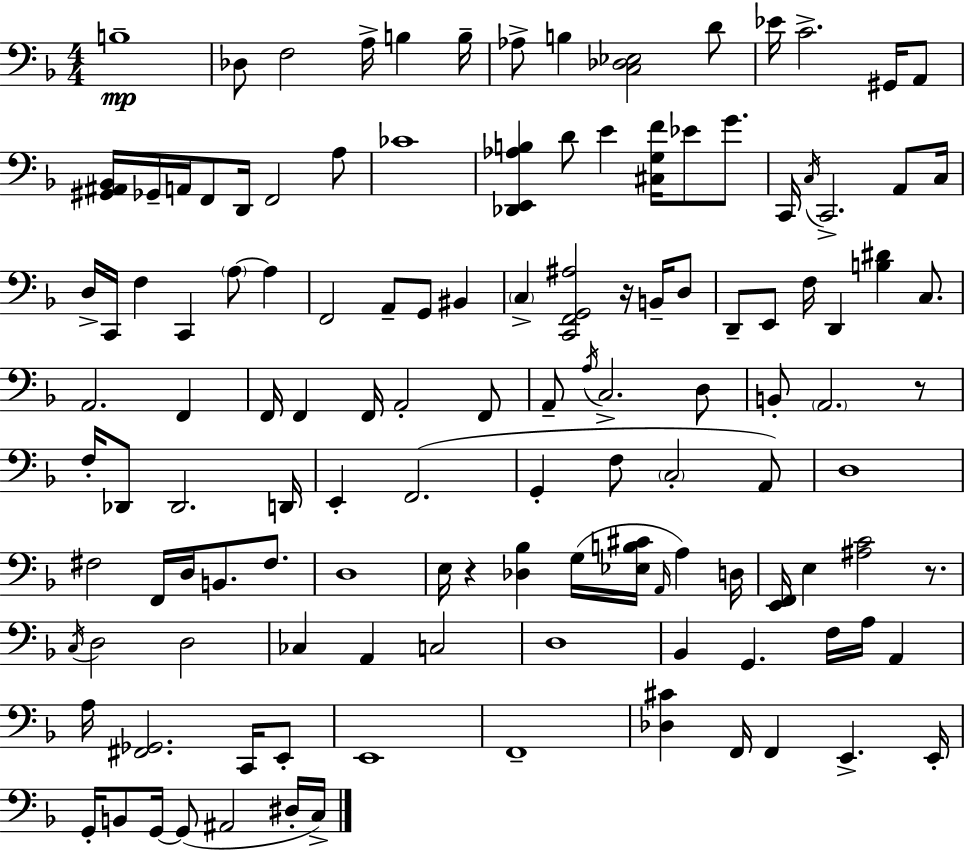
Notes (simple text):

B3/w Db3/e F3/h A3/s B3/q B3/s Ab3/e B3/q [C3,Db3,Eb3]/h D4/e Eb4/s C4/h. G#2/s A2/e [G#2,A#2,Bb2]/s Gb2/s A2/s F2/e D2/s F2/h A3/e Cb4/w [Db2,E2,Ab3,B3]/q D4/e E4/q [C#3,G3,F4]/s Eb4/e G4/e. C2/s {C3/s} C2/h. A2/e C3/s D3/s C2/s F3/q C2/q A3/e A3/q F2/h A2/e G2/e B#2/q C3/q [C2,F2,G2,A#3]/h R/s B2/s D3/e D2/e E2/e F3/s D2/q [B3,D#4]/q C3/e. A2/h. F2/q F2/s F2/q F2/s A2/h F2/e A2/e {A3/s} C3/h. D3/e B2/e A2/h. R/e F3/s Db2/e Db2/h. D2/s E2/q F2/h. G2/q F3/e C3/h A2/e D3/w F#3/h F2/s D3/s B2/e. F#3/e. D3/w E3/s R/q [Db3,Bb3]/q G3/s [Eb3,B3,C#4]/s {A2/s} A3/q D3/s [E2,F2]/s E3/q [A#3,C4]/h R/e. {C3/s} D3/h D3/h Cb3/q A2/q C3/h D3/w Bb2/q G2/q. F3/s A3/s A2/q A3/s [F#2,Gb2]/h. C2/s E2/e E2/w F2/w [Db3,C#4]/q F2/s F2/q E2/q. E2/s G2/s B2/e G2/s G2/e A#2/h D#3/s C3/s